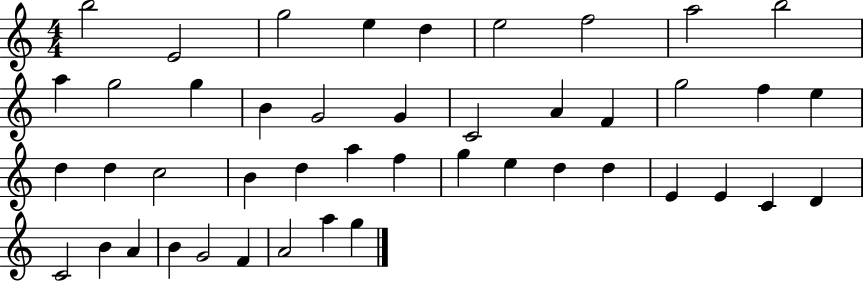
B5/h E4/h G5/h E5/q D5/q E5/h F5/h A5/h B5/h A5/q G5/h G5/q B4/q G4/h G4/q C4/h A4/q F4/q G5/h F5/q E5/q D5/q D5/q C5/h B4/q D5/q A5/q F5/q G5/q E5/q D5/q D5/q E4/q E4/q C4/q D4/q C4/h B4/q A4/q B4/q G4/h F4/q A4/h A5/q G5/q